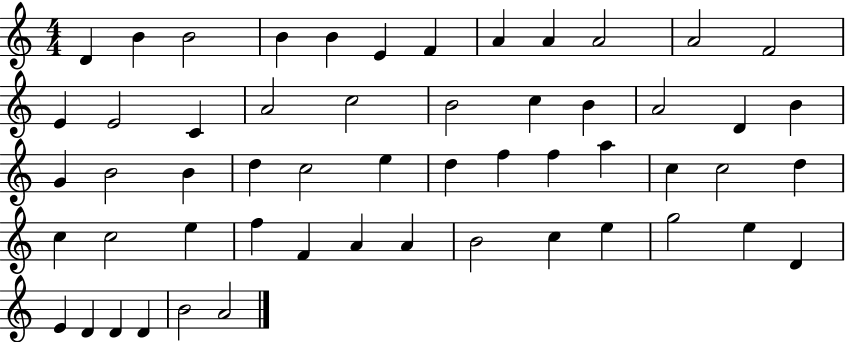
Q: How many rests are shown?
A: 0